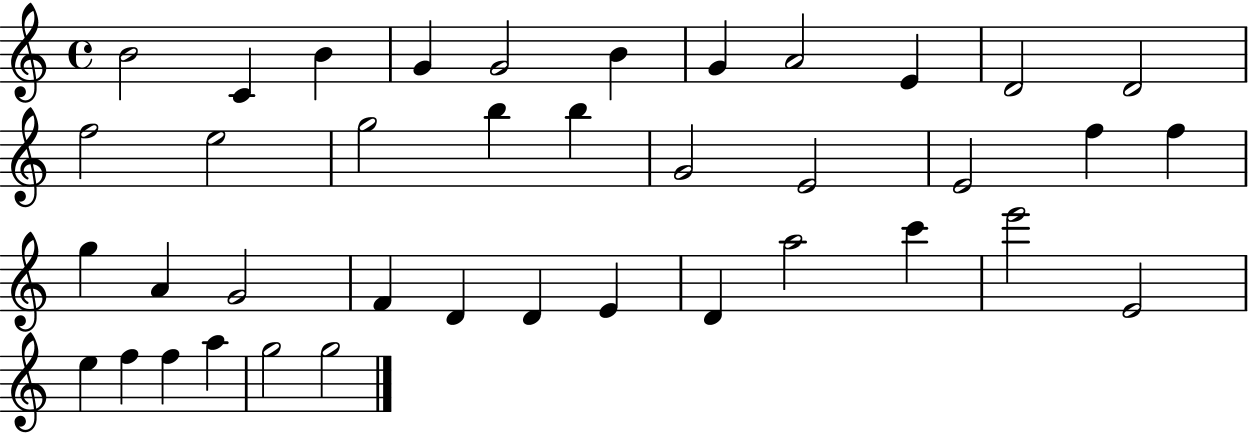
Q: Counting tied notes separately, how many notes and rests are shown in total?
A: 39